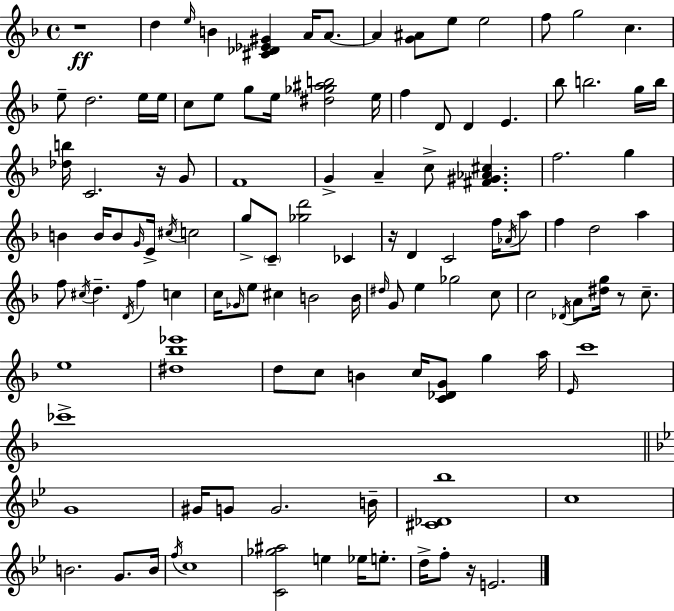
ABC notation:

X:1
T:
M:C
L:1/8
K:F
!ff!z8 | d2 {e/2} =B2 [^C_D_E^G]2 A/2 A3/2- | A2 [G^A] e e4 | f g4 c3 |
!tenuto!e d6 e/2 e/2 | c e g e/2 [^d_g^a=b]4 e/2 | f2 D D2 E3 | b =b6 g/2 =b/2 |
[_d=b]/2 C6 z/2 G | F8 | !accent!G2 !tenuto!A2 !accent!c [^F^G_A^c]3 | f6 g2 |
=B2 =B/2 =B {G/2} !accent!E/2 {/^c/2} =c4 | !accent!g !tenuto!C [_gd']4 _C2 | z/2 D2 C4 f/2 {/_A/2} =a | f2 d4 a2 |
f {/^c/2} !tenuto!d3 {/D/2} f2 =c2 | c/2 {_G/2} e ^c2 =B4 =B/2 | {^d/2} G e2 _g4 c | c4 {/_D/2} A [^dg]/2 z !tenuto!c3/2 |
e8 | [^db_e']8 | d c =B2 c/2 [C_DG] g2 a/2 | {E/2} c'8 |
!accent!_c'8 ||
K:Bb
G8 | ^G/2 =G =G6 !tenuto!=B/2 | [^C_Db]8 | c8 |
=B6 G3/2 =B/2 | {/f/2} c8 | [C_g^a]4 =e2 _e/2 .=e3/2 | !accent!d/2 .f z/2 =E6 |]